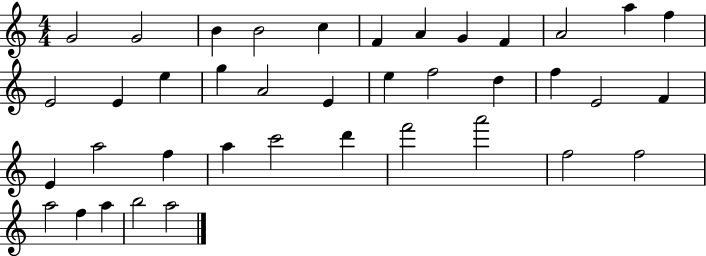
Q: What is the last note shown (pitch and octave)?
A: A5